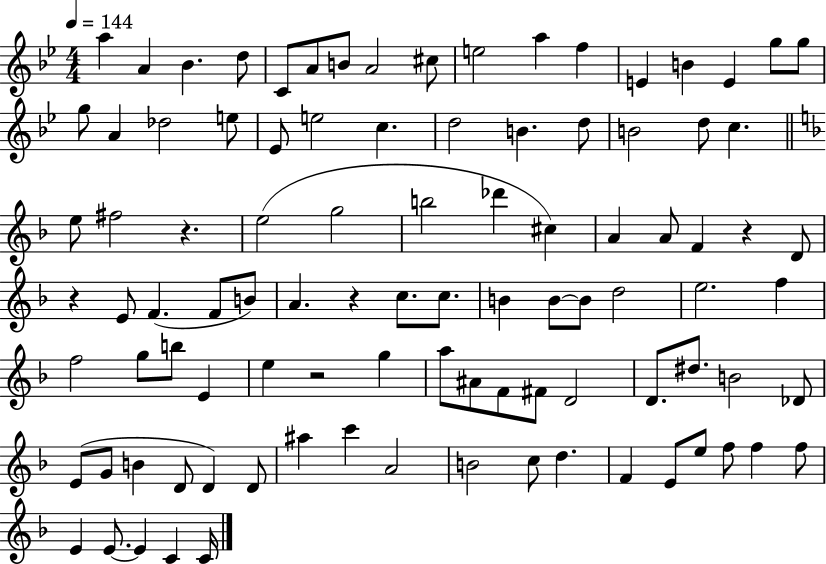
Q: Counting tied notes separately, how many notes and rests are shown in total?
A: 97